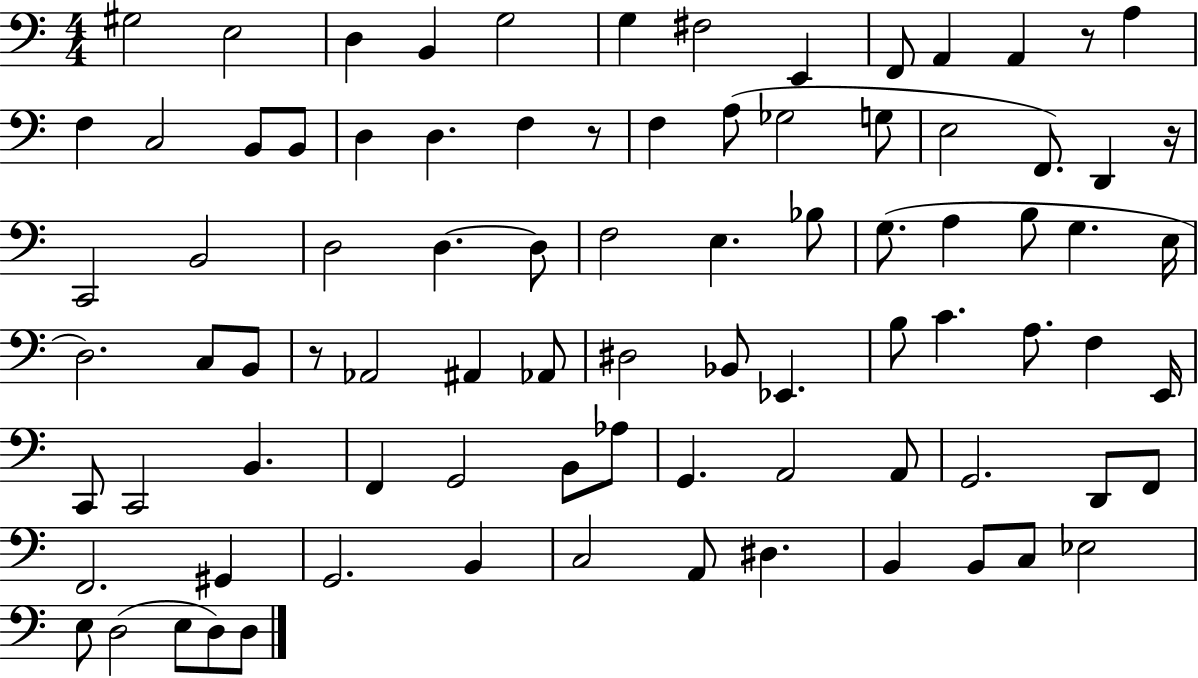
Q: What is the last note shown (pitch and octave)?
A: D3